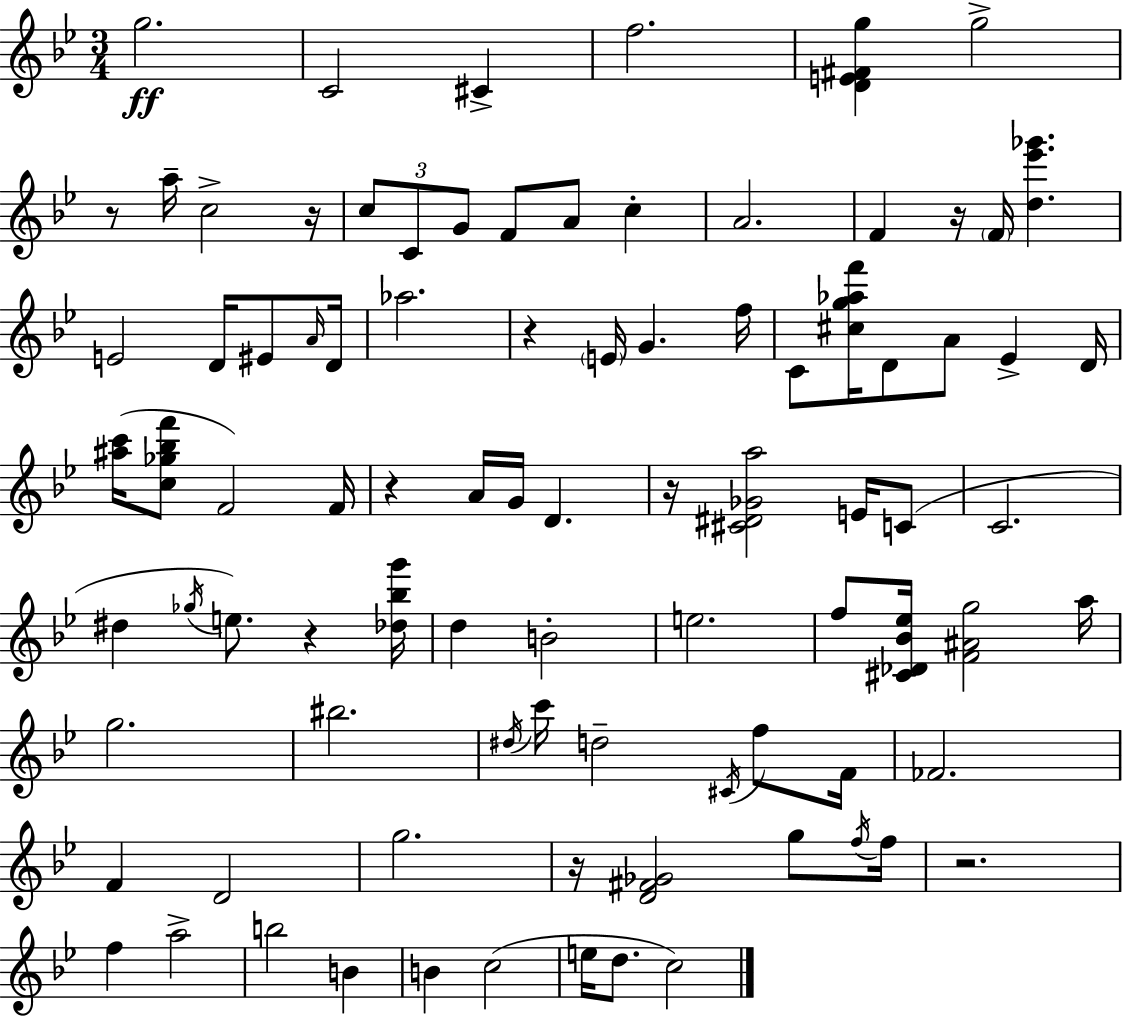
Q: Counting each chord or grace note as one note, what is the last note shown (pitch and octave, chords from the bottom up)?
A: C5